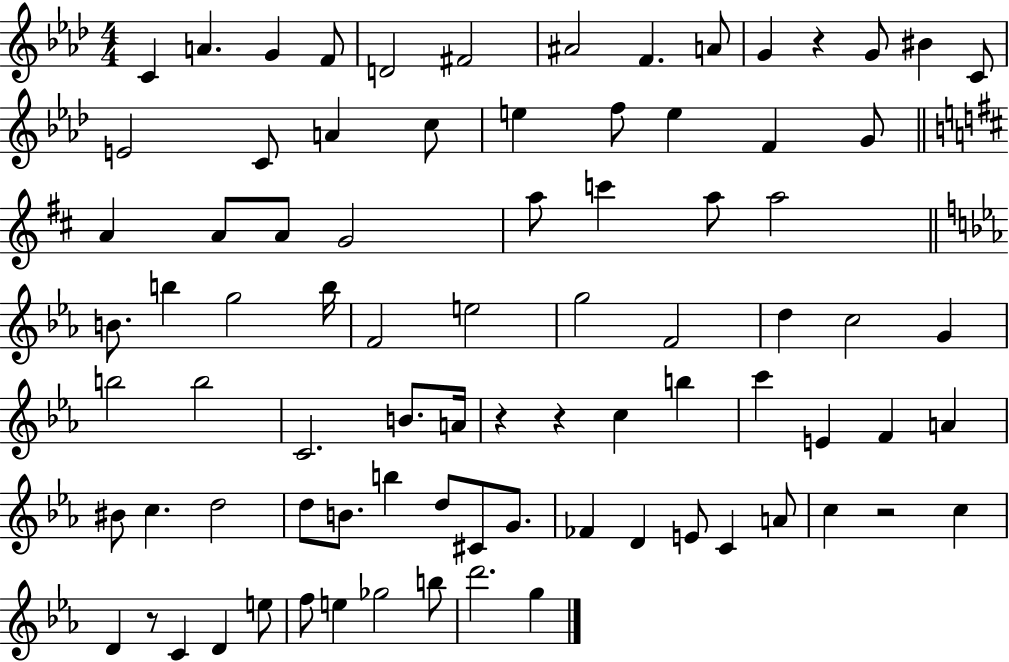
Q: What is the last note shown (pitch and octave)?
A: G5